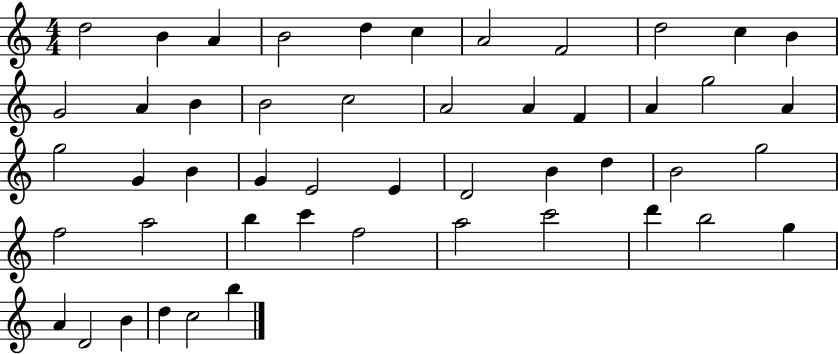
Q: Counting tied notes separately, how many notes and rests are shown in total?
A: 49